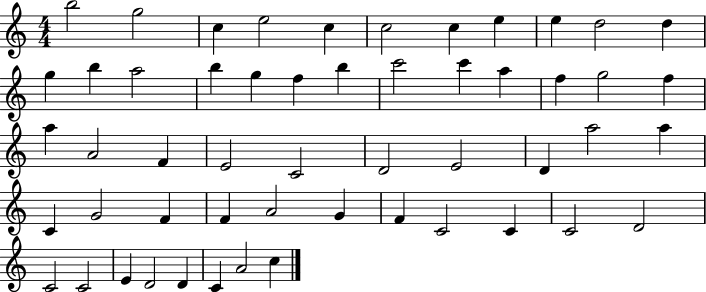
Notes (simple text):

B5/h G5/h C5/q E5/h C5/q C5/h C5/q E5/q E5/q D5/h D5/q G5/q B5/q A5/h B5/q G5/q F5/q B5/q C6/h C6/q A5/q F5/q G5/h F5/q A5/q A4/h F4/q E4/h C4/h D4/h E4/h D4/q A5/h A5/q C4/q G4/h F4/q F4/q A4/h G4/q F4/q C4/h C4/q C4/h D4/h C4/h C4/h E4/q D4/h D4/q C4/q A4/h C5/q